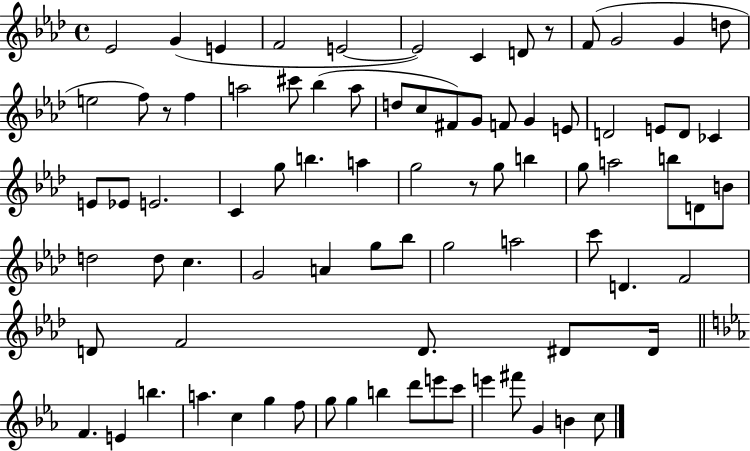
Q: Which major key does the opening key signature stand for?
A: Ab major